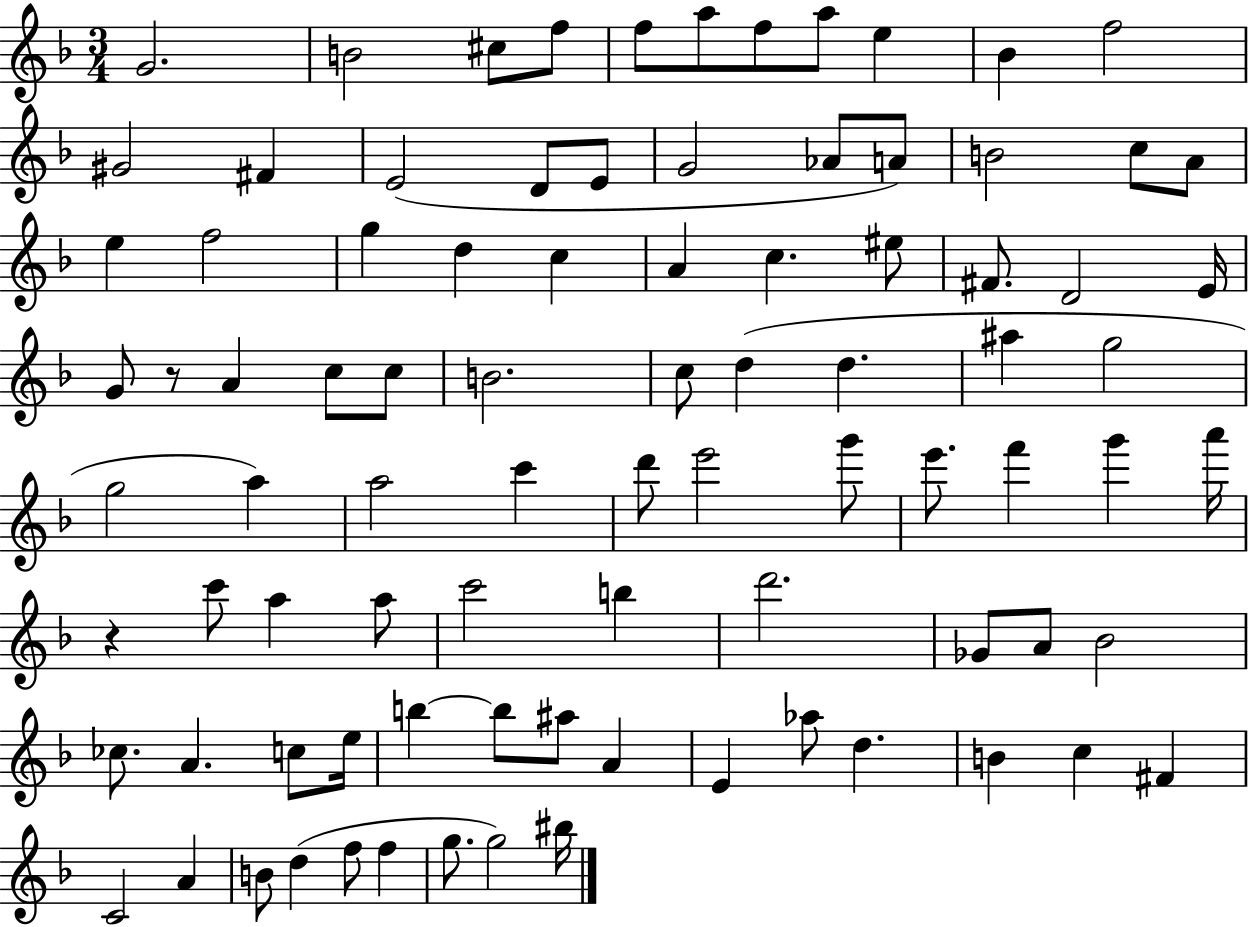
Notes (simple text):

G4/h. B4/h C#5/e F5/e F5/e A5/e F5/e A5/e E5/q Bb4/q F5/h G#4/h F#4/q E4/h D4/e E4/e G4/h Ab4/e A4/e B4/h C5/e A4/e E5/q F5/h G5/q D5/q C5/q A4/q C5/q. E#5/e F#4/e. D4/h E4/s G4/e R/e A4/q C5/e C5/e B4/h. C5/e D5/q D5/q. A#5/q G5/h G5/h A5/q A5/h C6/q D6/e E6/h G6/e E6/e. F6/q G6/q A6/s R/q C6/e A5/q A5/e C6/h B5/q D6/h. Gb4/e A4/e Bb4/h Cb5/e. A4/q. C5/e E5/s B5/q B5/e A#5/e A4/q E4/q Ab5/e D5/q. B4/q C5/q F#4/q C4/h A4/q B4/e D5/q F5/e F5/q G5/e. G5/h B#5/s